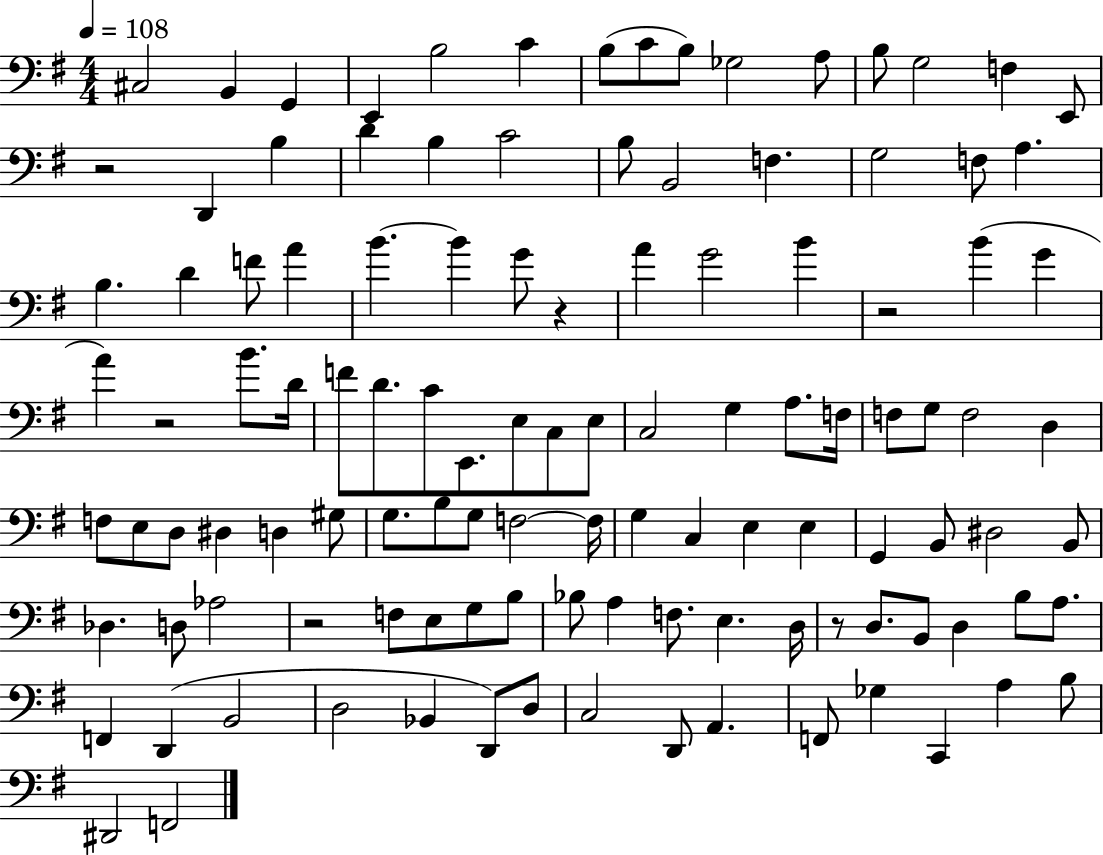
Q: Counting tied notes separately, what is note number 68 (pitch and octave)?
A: G3